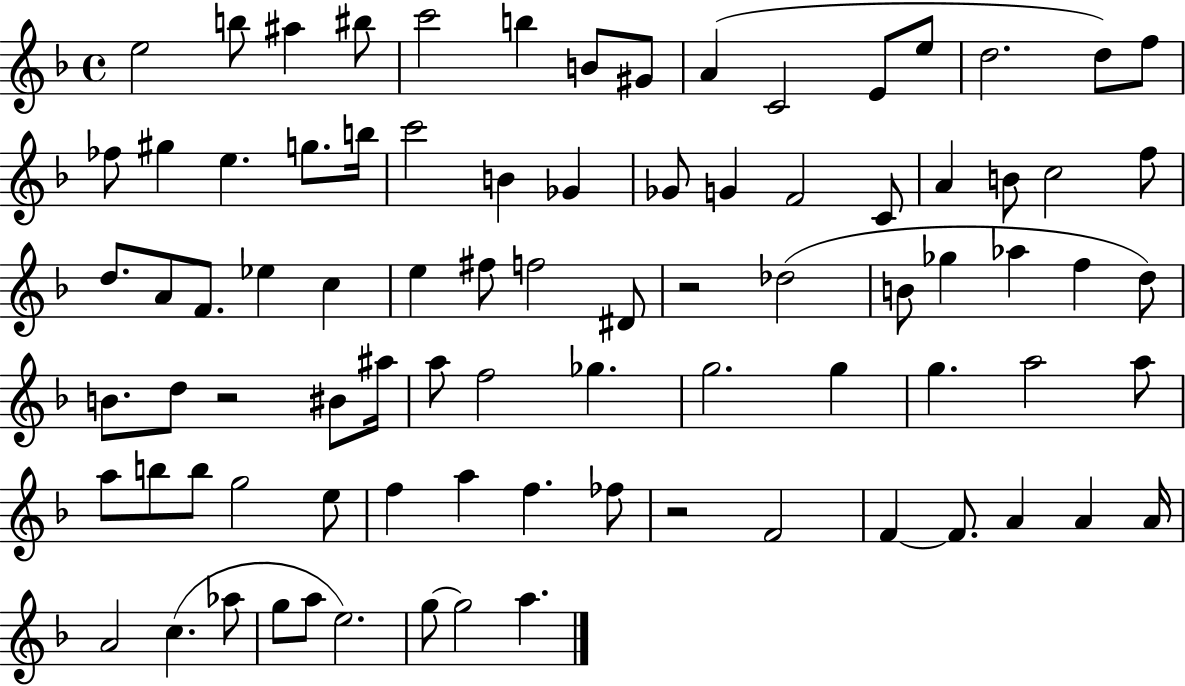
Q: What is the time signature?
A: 4/4